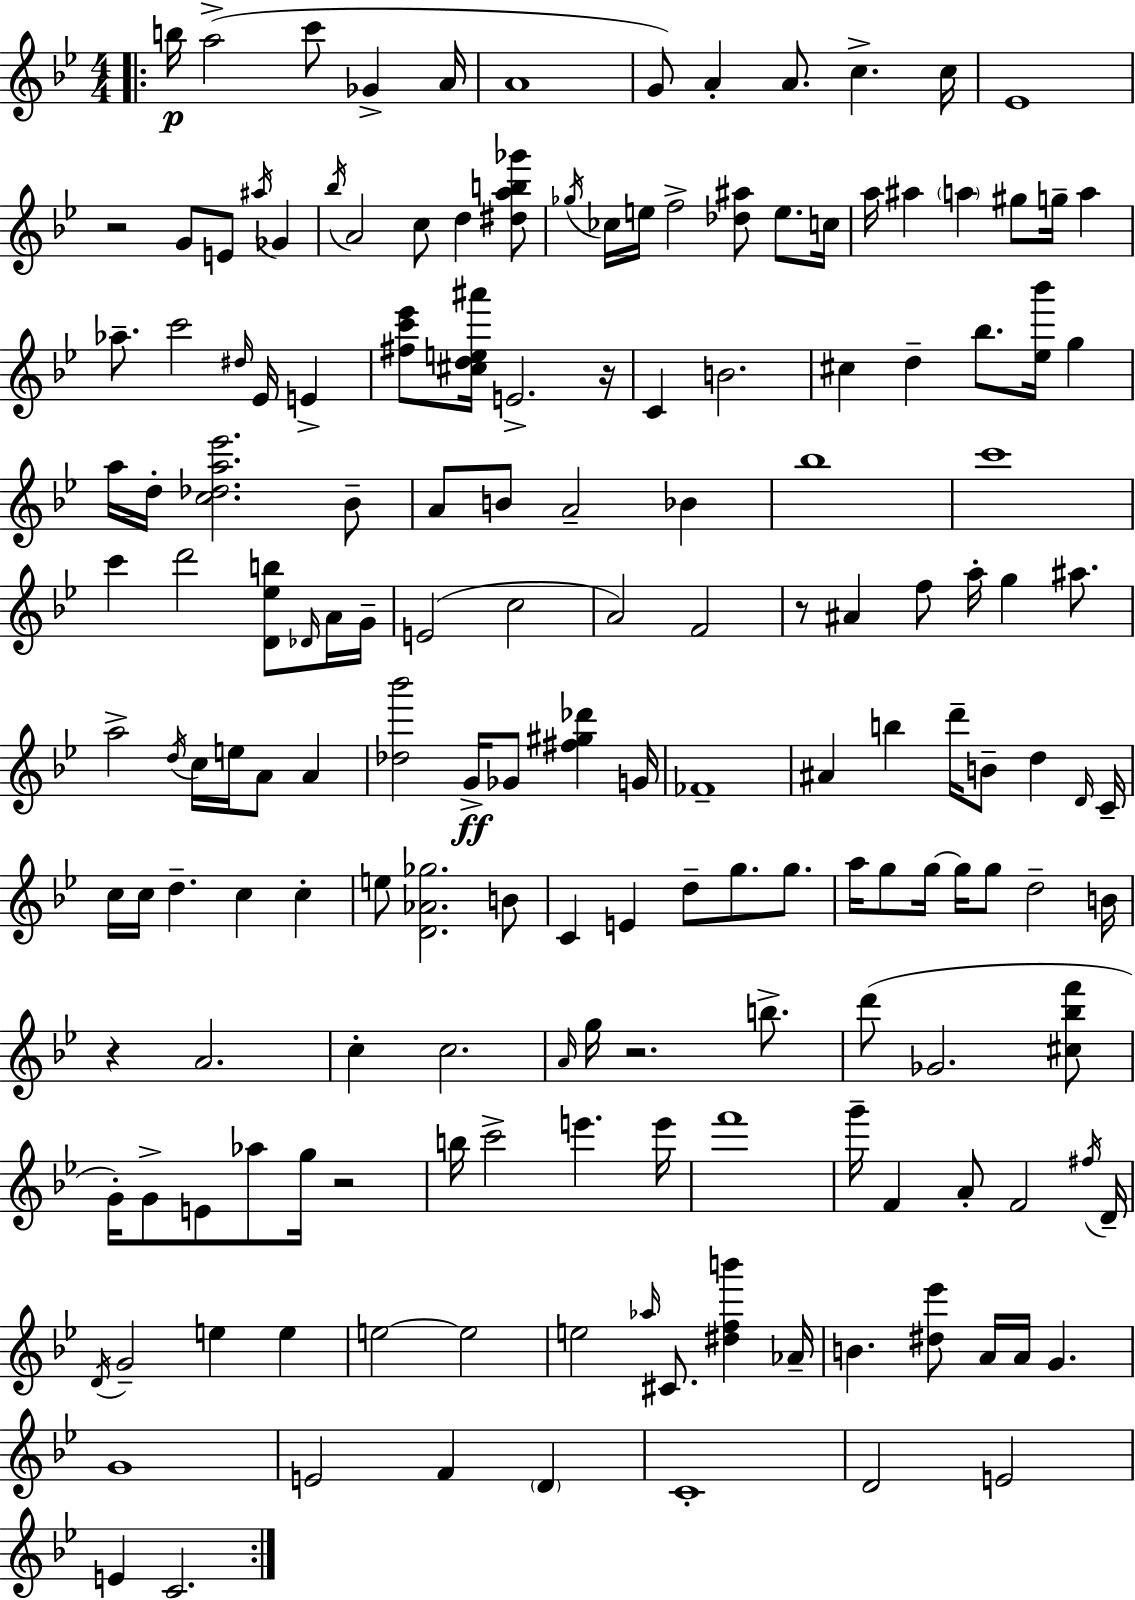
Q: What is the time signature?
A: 4/4